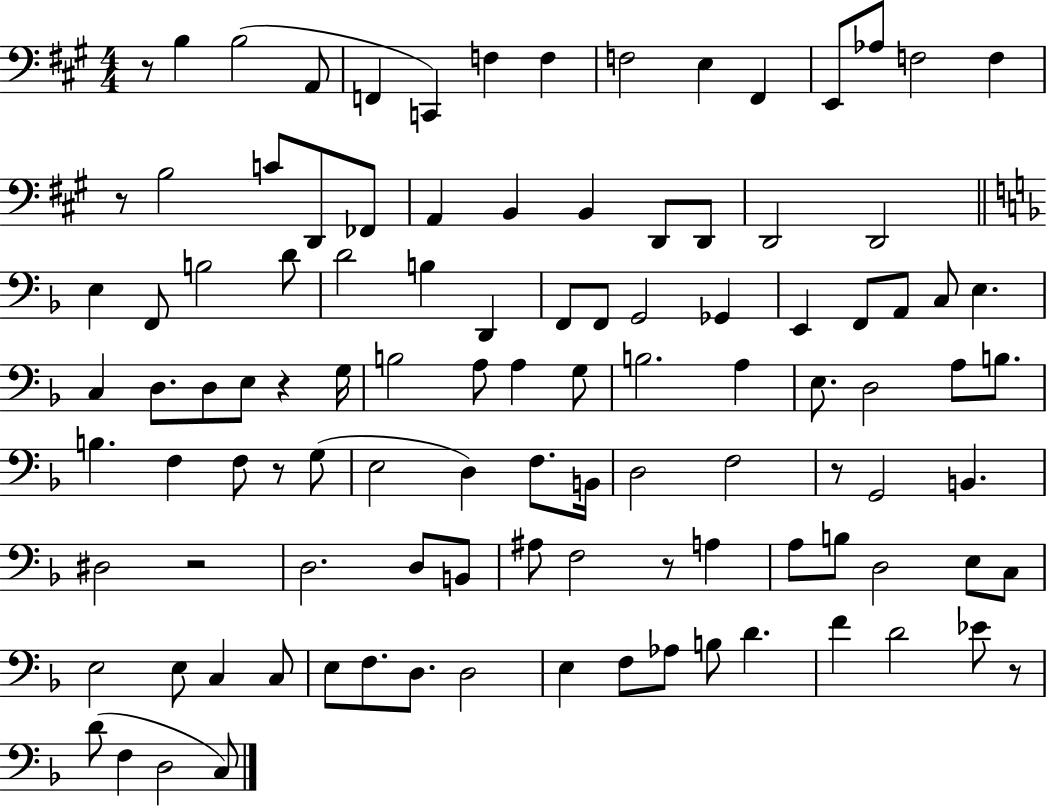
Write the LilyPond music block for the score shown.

{
  \clef bass
  \numericTimeSignature
  \time 4/4
  \key a \major
  r8 b4 b2( a,8 | f,4 c,4) f4 f4 | f2 e4 fis,4 | e,8 aes8 f2 f4 | \break r8 b2 c'8 d,8 fes,8 | a,4 b,4 b,4 d,8 d,8 | d,2 d,2 | \bar "||" \break \key f \major e4 f,8 b2 d'8 | d'2 b4 d,4 | f,8 f,8 g,2 ges,4 | e,4 f,8 a,8 c8 e4. | \break c4 d8. d8 e8 r4 g16 | b2 a8 a4 g8 | b2. a4 | e8. d2 a8 b8. | \break b4. f4 f8 r8 g8( | e2 d4) f8. b,16 | d2 f2 | r8 g,2 b,4. | \break dis2 r2 | d2. d8 b,8 | ais8 f2 r8 a4 | a8 b8 d2 e8 c8 | \break e2 e8 c4 c8 | e8 f8. d8. d2 | e4 f8 aes8 b8 d'4. | f'4 d'2 ees'8 r8 | \break d'8( f4 d2 c8) | \bar "|."
}